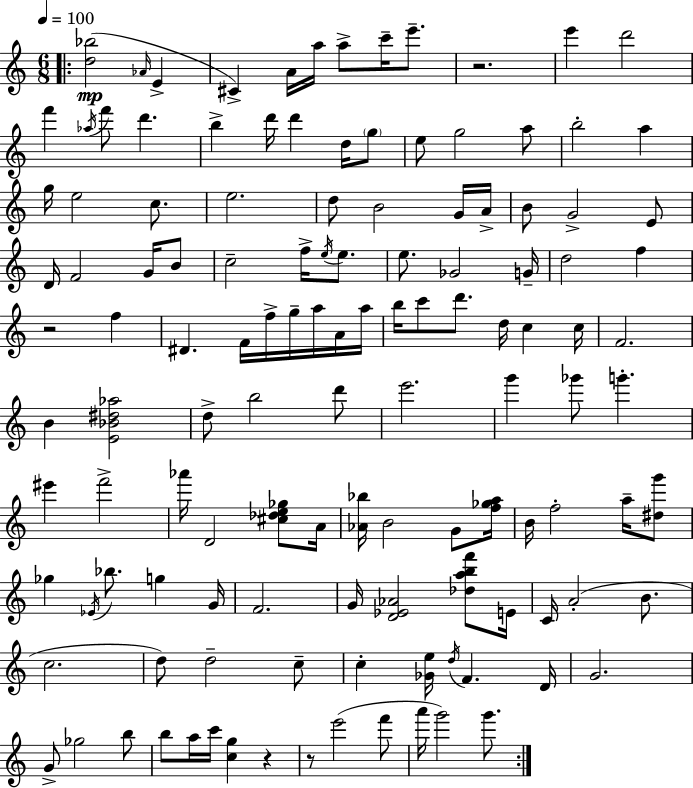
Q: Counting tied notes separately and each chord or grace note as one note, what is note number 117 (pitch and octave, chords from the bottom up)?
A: [C5,G5]